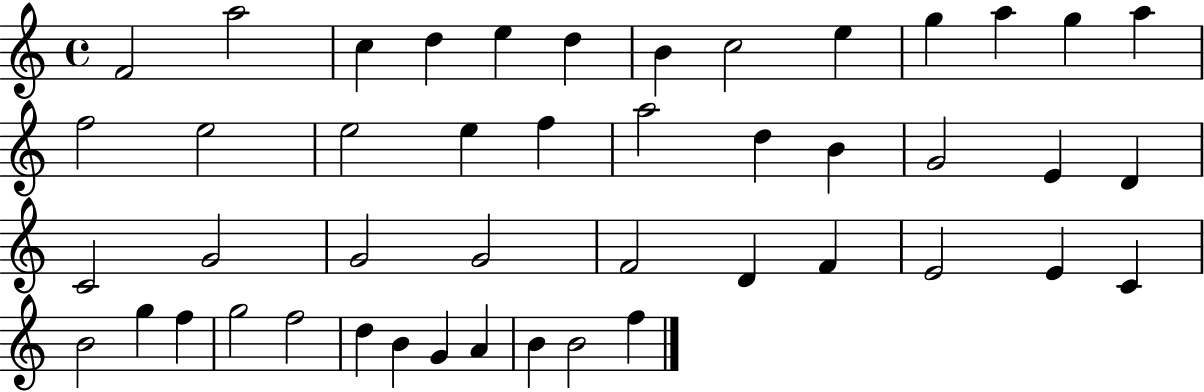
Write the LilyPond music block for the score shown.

{
  \clef treble
  \time 4/4
  \defaultTimeSignature
  \key c \major
  f'2 a''2 | c''4 d''4 e''4 d''4 | b'4 c''2 e''4 | g''4 a''4 g''4 a''4 | \break f''2 e''2 | e''2 e''4 f''4 | a''2 d''4 b'4 | g'2 e'4 d'4 | \break c'2 g'2 | g'2 g'2 | f'2 d'4 f'4 | e'2 e'4 c'4 | \break b'2 g''4 f''4 | g''2 f''2 | d''4 b'4 g'4 a'4 | b'4 b'2 f''4 | \break \bar "|."
}